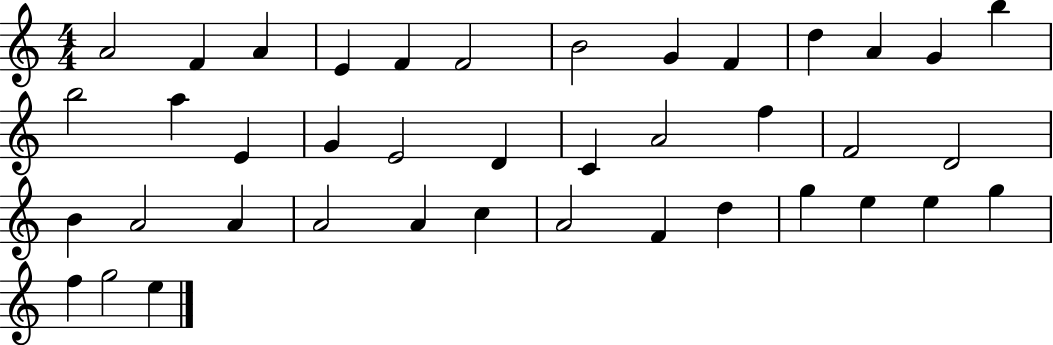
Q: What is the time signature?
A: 4/4